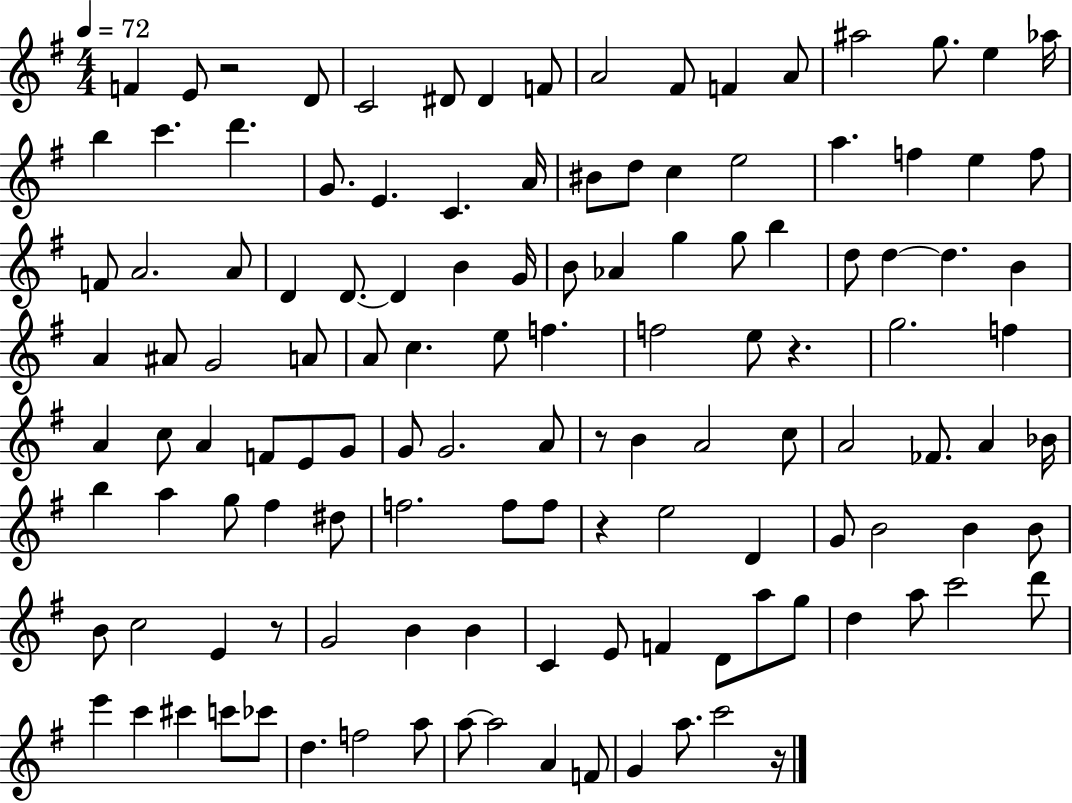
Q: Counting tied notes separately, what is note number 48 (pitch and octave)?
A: A4